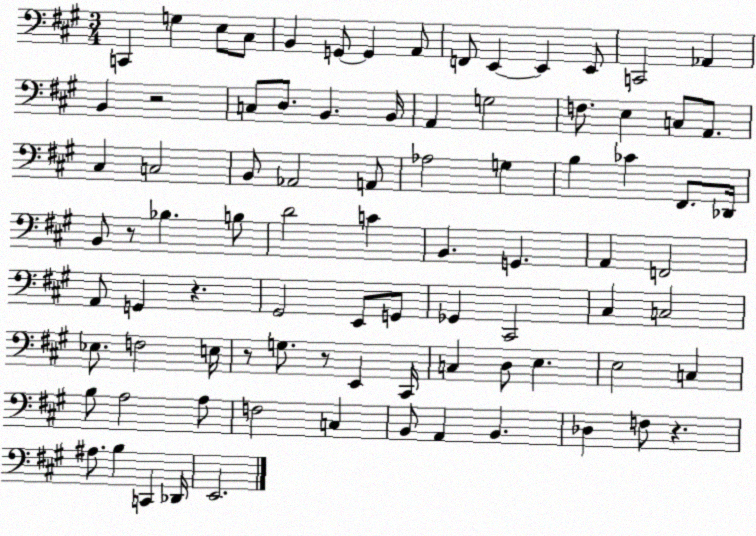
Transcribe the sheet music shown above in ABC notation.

X:1
T:
M:3/4
L:1/8
K:A clef=bass
=C,,2 =G,2 E, ^C, | B,,2 =G,,- =G,,2 A,, | =F,, E,,2- E,,2 E,, | =C,,4 _A,,2 |
B,,2 z4 | =C, D,3/2 B,,3 B,,/2 | A,,2 =G,4 | =F,3/2 E,2 =C, A,,3/2 |
C,2 =C,4 | B,, _A,,4 =A,, | _A,4 =G,2 | B,2 _C2 F,,3/2 _D,,/2 |
B,, z _B,3 =B, | D4 =C2 | B,,3 =G,,3 | A,,2 =F,,4 |
A,, =G,,2 z3 | G,,4 E,, =G,, | _G,,2 C,,4 | C,2 =C,4 |
_E,3/2 =F,4 =E,/2 | z =G,3/2 z E,,2 C,,/2 | =C,2 D, E,3 | E,4 =C,2 |
B, A,4 A, | =F,4 =C,2 | B,, A,,2 B,,3 | _D,2 =F, z3 |
^A,3/2 B,2 =C,,2 _D,,/2 | E,,6 |]